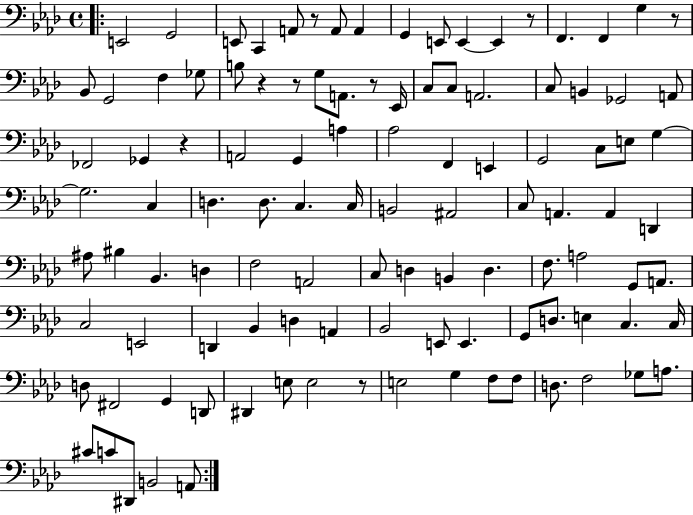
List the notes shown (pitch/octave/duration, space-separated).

E2/h G2/h E2/e C2/q A2/e R/e A2/e A2/q G2/q E2/e E2/q E2/q R/e F2/q. F2/q G3/q R/e Bb2/e G2/h F3/q Gb3/e B3/e R/q R/e G3/e A2/e. R/e Eb2/s C3/e C3/e A2/h. C3/e B2/q Gb2/h A2/e Fb2/h Gb2/q R/q A2/h G2/q A3/q Ab3/h F2/q E2/q G2/h C3/e E3/e G3/q G3/h. C3/q D3/q. D3/e. C3/q. C3/s B2/h A#2/h C3/e A2/q. A2/q D2/q A#3/e B#3/q Bb2/q. D3/q F3/h A2/h C3/e D3/q B2/q D3/q. F3/e. A3/h G2/e A2/e. C3/h E2/h D2/q Bb2/q D3/q A2/q Bb2/h E2/e E2/q. G2/e D3/e. E3/q C3/q. C3/s D3/e F#2/h G2/q D2/e D#2/q E3/e E3/h R/e E3/h G3/q F3/e F3/e D3/e. F3/h Gb3/e A3/e. C#4/e C4/e D#2/e B2/h A2/e